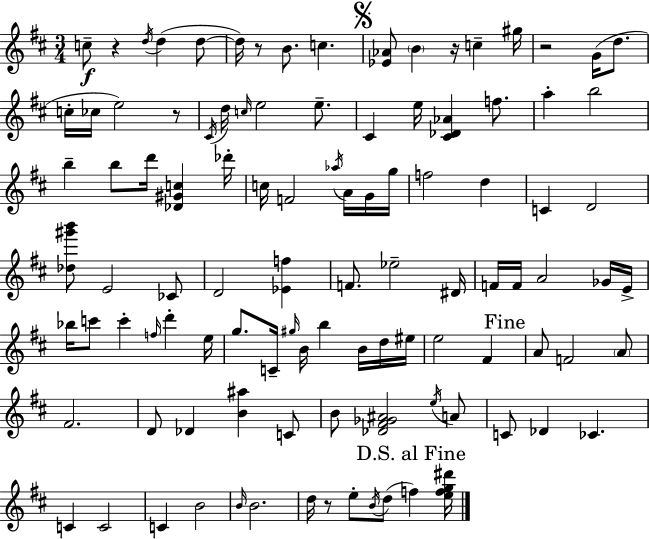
{
  \clef treble
  \numericTimeSignature
  \time 3/4
  \key d \major
  c''8--\f r4 \acciaccatura { d''16 }( d''4 d''8~ | d''16) r8 b'8. c''4. | \mark \markup { \musicglyph "scripts.segno" } <ees' aes'>8 \parenthesize b'4 r16 c''4-- gis''16 | r2 g'16( d''8. | \break c''16-. ces''16 e''2) r8 | \acciaccatura { cis'16 } d''16 \grace { c''16 } e''2 e''8.-- | cis'4 e''16 <cis' des' aes'>4 f''8. | a''4-. b''2 | \break b''4-- b''8 d'''16 <des' gis' c''>4 des'''16-. | c''16 f'2 \acciaccatura { aes''16 } a'16 g'16 g''16 | f''2 d''4 | c'4 d'2 | \break <des'' gis''' b'''>8 e'2 ces'8 | d'2 <ees' f''>4 | f'8. ees''2-- dis'16 | f'16 f'16 a'2 ges'16 e'16-> | \break bes''16 c'''8 c'''4-. \grace { f''16 } d'''4-. e''16 | g''8. c'16-- \grace { gis''16 } b'16 b''4 b'16 d''16 eis''16 | e''2 fis'4 | \once \override Score.RehearsalMark.break-visibility = #begin-of-line-invisible \once \override Score.RehearsalMark.self-alignment-X = #RIGHT \mark "Fine" a'8 f'2 \parenthesize a'8 | \break fis'2. | d'8 des'4 <b' ais''>4 c'8 | b'8 <des' fis' ges' ais'>2 \acciaccatura { e''16 } a'8 | c'8 des'4 ces'4. | \break c'4 c'2 | c'4 b'2 | \grace { b'16 } b'2. | d''16 r8 e''8-. \acciaccatura { b'16 }( d''8 f''4) <e'' f'' g'' dis'''>16 | \break \once \override Score.RehearsalMark.break-visibility = #begin-of-line-invisible \once \override Score.RehearsalMark.self-alignment-X = #RIGHT \mark "D.S. al Fine" \bar "|."
}